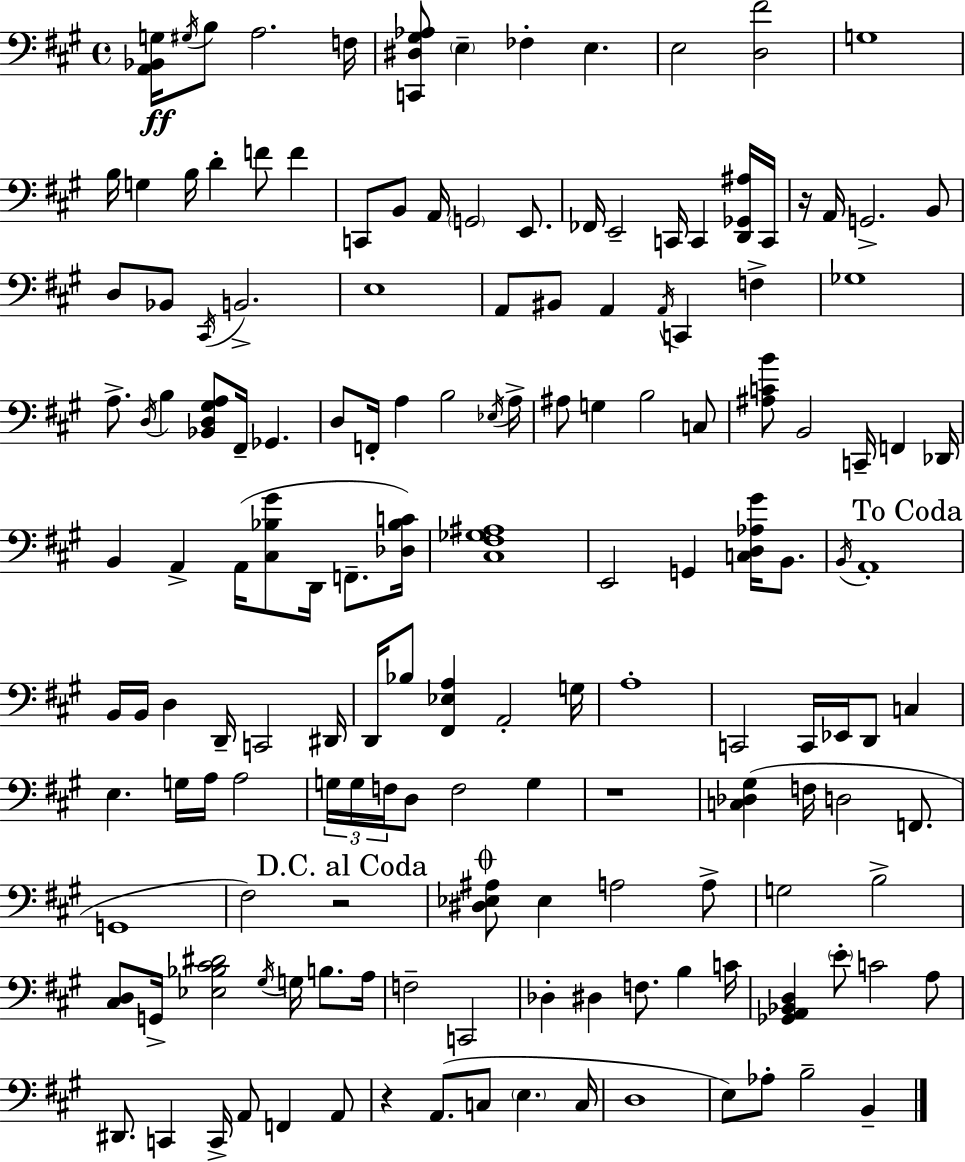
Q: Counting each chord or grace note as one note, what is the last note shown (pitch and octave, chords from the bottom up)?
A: B2